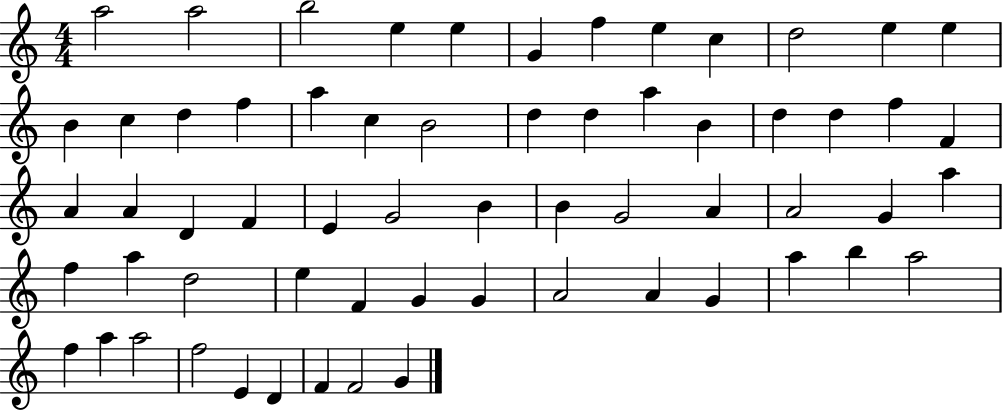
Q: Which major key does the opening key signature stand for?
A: C major